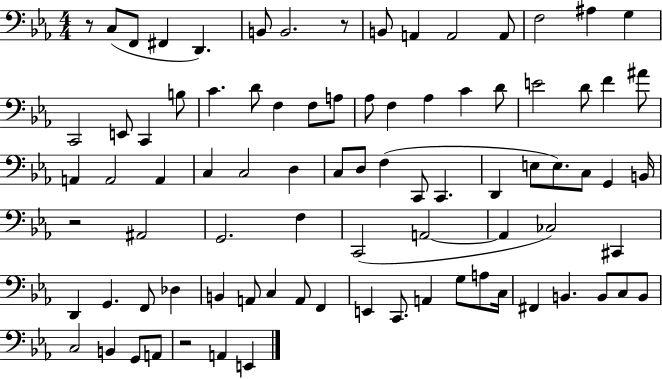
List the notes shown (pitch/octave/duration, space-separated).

R/e C3/e F2/e F#2/q D2/q. B2/e B2/h. R/e B2/e A2/q A2/h A2/e F3/h A#3/q G3/q C2/h E2/e C2/q B3/e C4/q. D4/e F3/q F3/e A3/e Ab3/e F3/q Ab3/q C4/q D4/e E4/h D4/e F4/q A#4/e A2/q A2/h A2/q C3/q C3/h D3/q C3/e D3/e F3/q C2/e C2/q. D2/q E3/e E3/e. C3/e G2/q B2/s R/h A#2/h G2/h. F3/q C2/h A2/h A2/q Cb3/h C#2/q D2/q G2/q. F2/e Db3/q B2/q A2/e C3/q A2/e F2/q E2/q C2/e. A2/q G3/e A3/e C3/s F#2/q B2/q. B2/e C3/e B2/e C3/h B2/q G2/e A2/e R/h A2/q E2/q